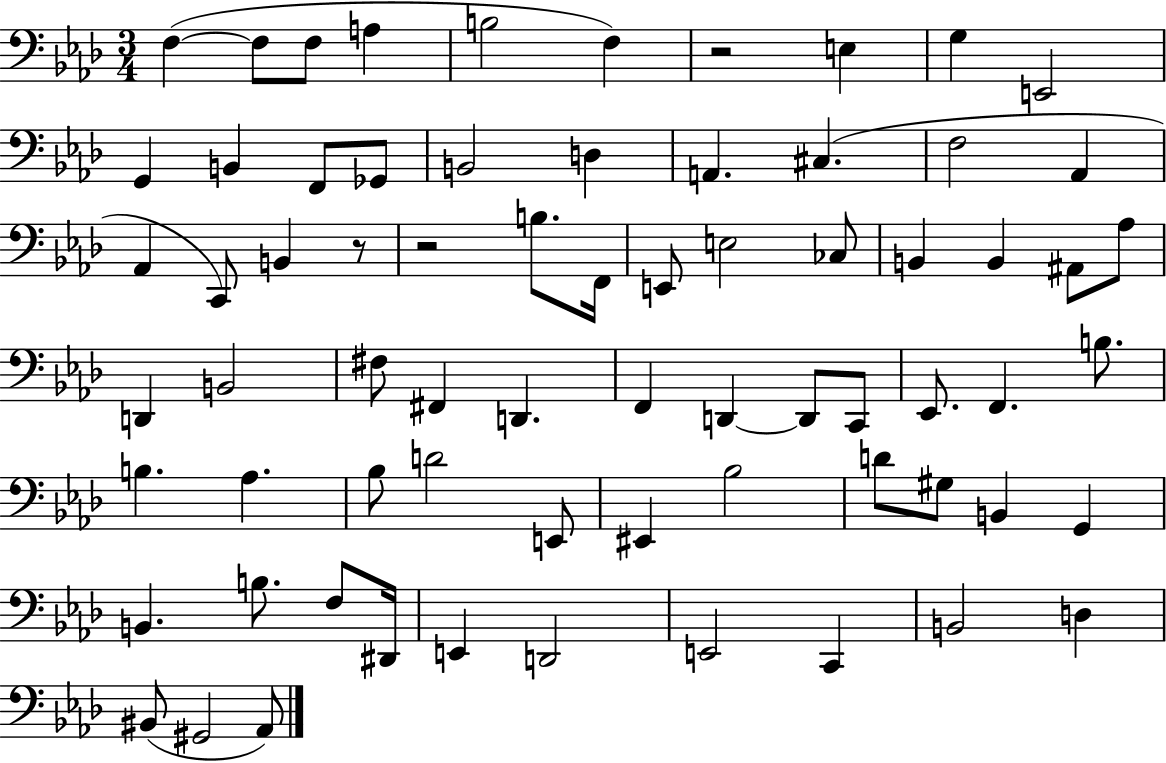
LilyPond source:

{
  \clef bass
  \numericTimeSignature
  \time 3/4
  \key aes \major
  f4~( f8 f8 a4 | b2 f4) | r2 e4 | g4 e,2 | \break g,4 b,4 f,8 ges,8 | b,2 d4 | a,4. cis4.( | f2 aes,4 | \break aes,4 c,8) b,4 r8 | r2 b8. f,16 | e,8 e2 ces8 | b,4 b,4 ais,8 aes8 | \break d,4 b,2 | fis8 fis,4 d,4. | f,4 d,4~ d,8 c,8 | ees,8. f,4. b8. | \break b4. aes4. | bes8 d'2 e,8 | eis,4 bes2 | d'8 gis8 b,4 g,4 | \break b,4. b8. f8 dis,16 | e,4 d,2 | e,2 c,4 | b,2 d4 | \break bis,8( gis,2 aes,8) | \bar "|."
}